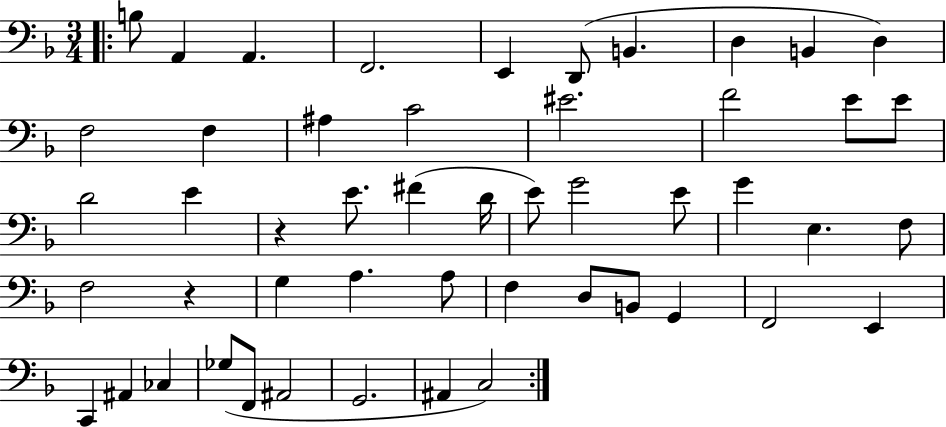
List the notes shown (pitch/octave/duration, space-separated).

B3/e A2/q A2/q. F2/h. E2/q D2/e B2/q. D3/q B2/q D3/q F3/h F3/q A#3/q C4/h E#4/h. F4/h E4/e E4/e D4/h E4/q R/q E4/e. F#4/q D4/s E4/e G4/h E4/e G4/q E3/q. F3/e F3/h R/q G3/q A3/q. A3/e F3/q D3/e B2/e G2/q F2/h E2/q C2/q A#2/q Cb3/q Gb3/e F2/e A#2/h G2/h. A#2/q C3/h